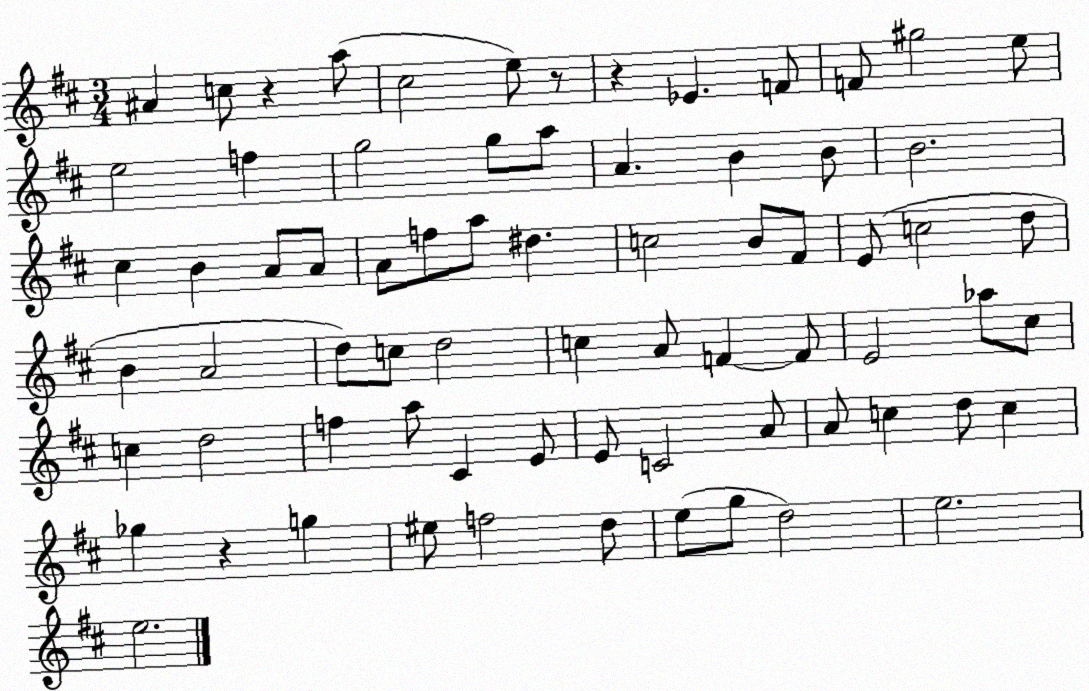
X:1
T:
M:3/4
L:1/8
K:D
^A2 =c z2 (=a | c4 e) z | z2 _E3 =F | =F ^g4 e |
e4 =f2 | g4 g a | A3 B2 B | B6 |
c2 B2 A A | A =f a ^d3 | =c4 B F | (E =c4 d |
B2 A4 | d) =c d4 | =c2 A =F2- =F | E4 _a c |
=c2 d4 | =f2 a C2 E | E =C4 A | A =c2 d =c2 |
_g2 z2 =g2 | ^e =f4 d | (e g d4) | e6 |
e6 |]